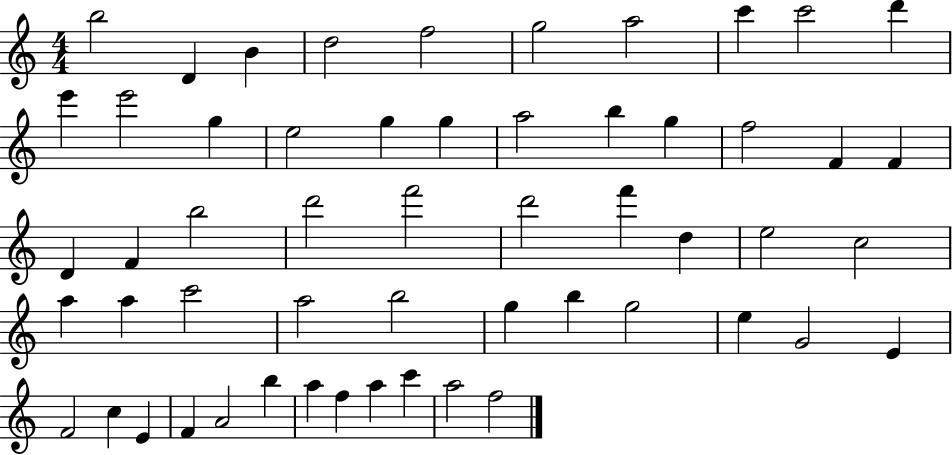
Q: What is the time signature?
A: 4/4